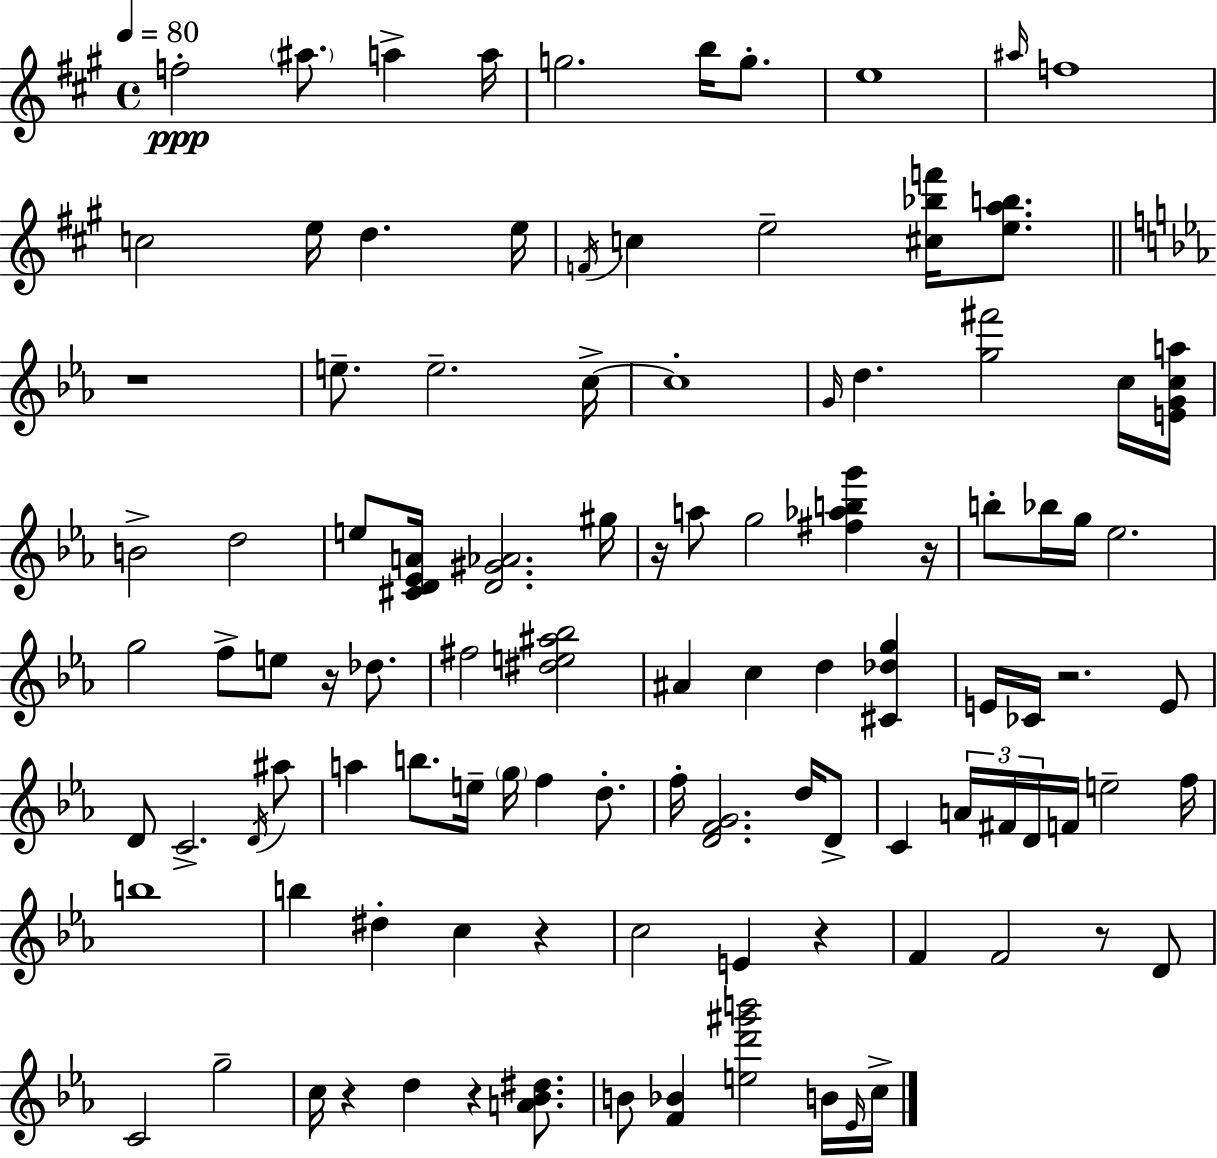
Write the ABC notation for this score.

X:1
T:
M:C
L:1/8
Q:1/4=80
K:A
!ppp!.=f4 ^a3/2 !accent!=a2 =a/2 | =g6 b/2 .=g3/2 | e8 | {^a/2} =f8 |
=c4 e/2 d3 e/2 | {/=F/2} =c2 !tenuto!e4 [^c_b=f']/2 [ea=b]3/2 ||
K:Eb
z8 | !tenuto!=e3/2 !tenuto!=e6 !accent!c/2- | .c8 | {G/2} d3 [g^f']4 c/2 [=EGc=a]/2 |
!accent!=B4 d4 | =e [^CD_E=A]/2 [D^G_A]6 ^g/2 | z/2 =a g4 [^f_a=bg']2 z/2 | .=b _b/2 g/2 e6 |
g4 !accent!f =e z/2 _d3/2 | ^f4 [^d=e^ab]4 | ^A2 c2 d2 [^C_dg]2 | =E/2 _C/2 z6 =E |
D !accent!C6 {/D/2} ^a | =a2 =b3/2 !tenuto!=e/2 g/2 f2 .d3/2 | .f/2 [DFG]6 d/2 !accent!D | C2 (3=A/2 ^F/2 D/2 =F/2 !tenuto!=e4 =f/2 |
=b8 | =b2 .^d2 c2 z2 | c4 =E2 z2 | F2 F4 z D |
C4 !tenuto!g4 | c/2 z2 d2 z2 [=AB^d]3/2 | =B [F_B]2 [=ed'^g'=b']4 =B/2 {_E/2} !accent!c/2 |]